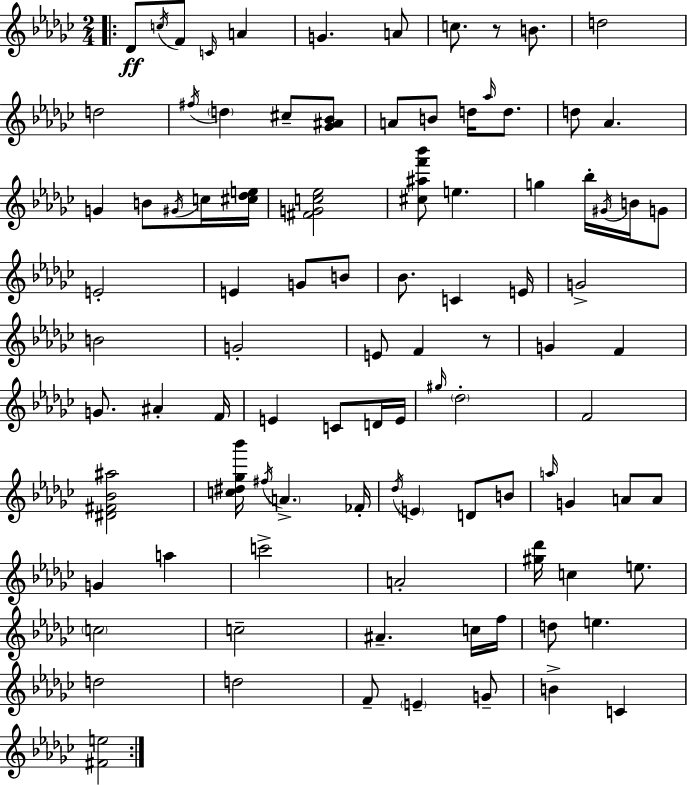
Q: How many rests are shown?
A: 2